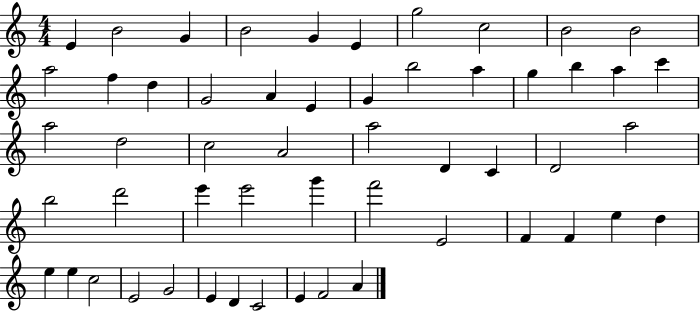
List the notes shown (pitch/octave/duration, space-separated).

E4/q B4/h G4/q B4/h G4/q E4/q G5/h C5/h B4/h B4/h A5/h F5/q D5/q G4/h A4/q E4/q G4/q B5/h A5/q G5/q B5/q A5/q C6/q A5/h D5/h C5/h A4/h A5/h D4/q C4/q D4/h A5/h B5/h D6/h E6/q E6/h G6/q F6/h E4/h F4/q F4/q E5/q D5/q E5/q E5/q C5/h E4/h G4/h E4/q D4/q C4/h E4/q F4/h A4/q